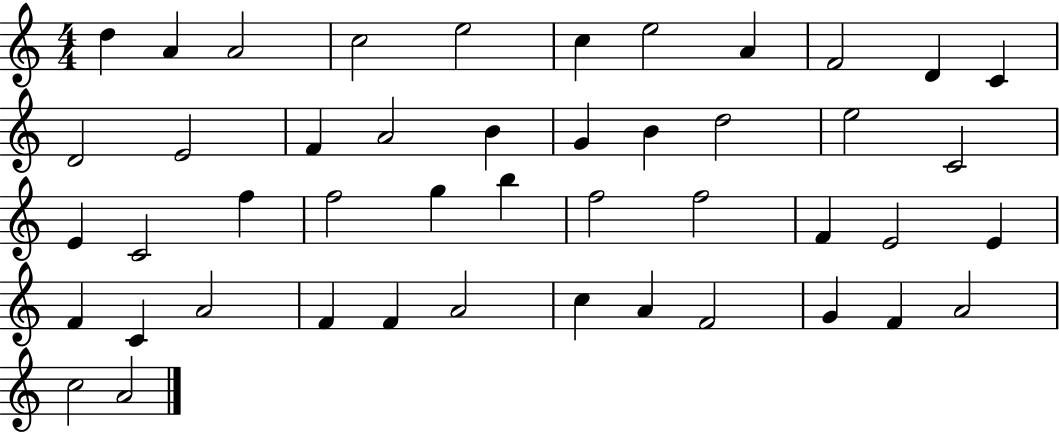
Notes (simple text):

D5/q A4/q A4/h C5/h E5/h C5/q E5/h A4/q F4/h D4/q C4/q D4/h E4/h F4/q A4/h B4/q G4/q B4/q D5/h E5/h C4/h E4/q C4/h F5/q F5/h G5/q B5/q F5/h F5/h F4/q E4/h E4/q F4/q C4/q A4/h F4/q F4/q A4/h C5/q A4/q F4/h G4/q F4/q A4/h C5/h A4/h